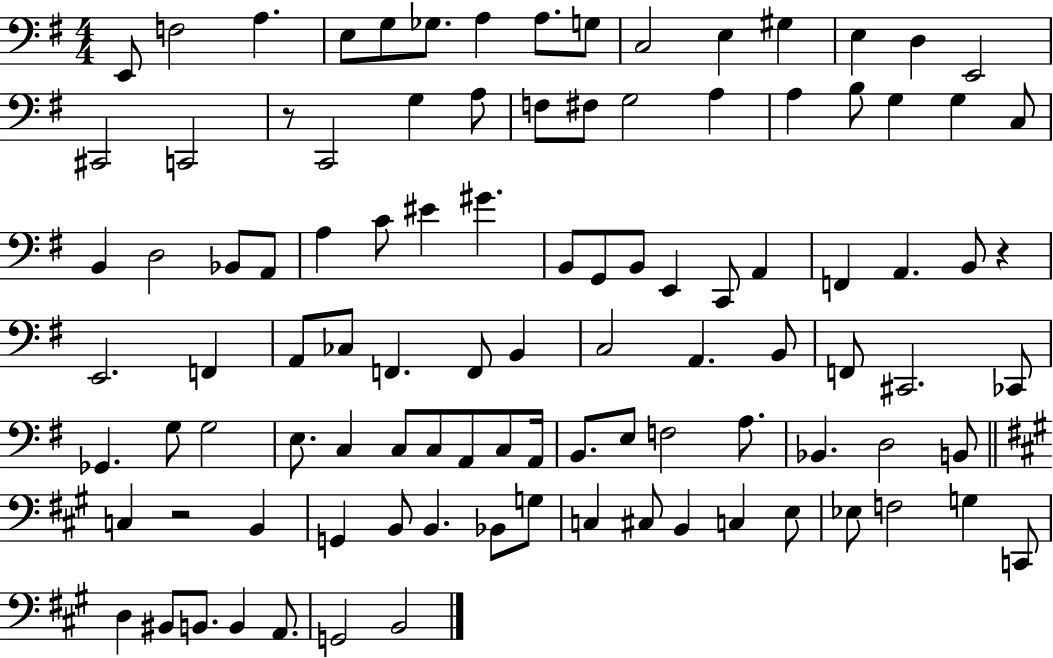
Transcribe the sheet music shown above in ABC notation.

X:1
T:
M:4/4
L:1/8
K:G clef=bass
E,, =F,4 A,3 | E, G, _G,3/2 A,2 A,3/2 =G, | C,4 E,2 ^G,2 | E,2 D,2 E,,4 |
^C,,4 =C,,4 | z C,,4 G,2 A, | =F, ^F, G,4 A,2 | A,2 B, G,2 G,2 C, |
B,,2 D,4 _B,, A,, | A,2 C ^E2 ^G3 | B,, G,, B,, E,,2 C,, A,,2 | =F,,2 A,,3 B,, z2 |
E,,6 =F,,2 | A,, _C, =F,,3 =F,, B,,2 | C,4 A,,3 B,, | =F,, ^C,,6 _C,, |
_G,,3 =G, =G,4 | E,3/2 C,2 C, C, A,, C, A,,/2 | B,,3/2 E, =F,4 A,3/2 | _B,,3 D,4 =B,, ||
K:A clef=bass
=C,2 z4 B,,2 | =G,,2 B,, B,,3 _B,, =G, | =C,2 ^C, B,,2 =C,2 E, | _E, =F,4 =G,2 =C,, |
D,2 ^B,, =B,,3/2 =B,,2 A,,3/2 | =G,,4 B,,4 |]